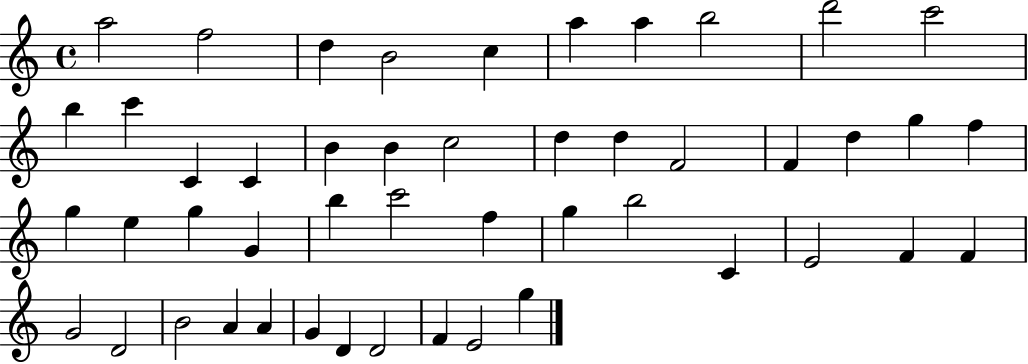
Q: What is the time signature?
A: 4/4